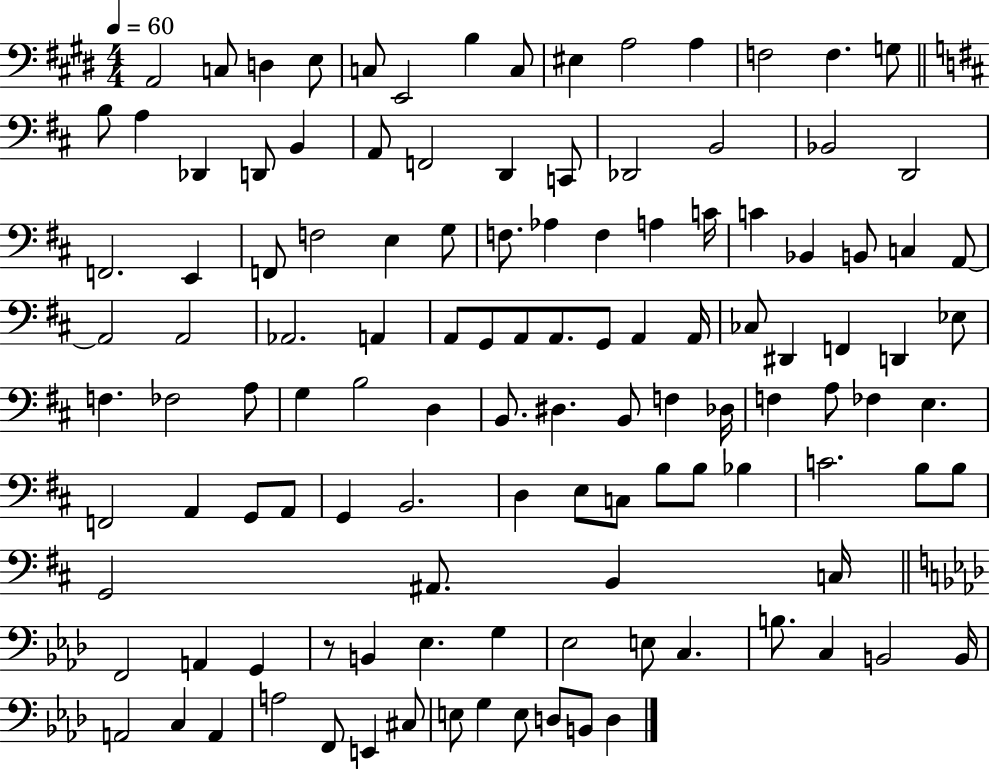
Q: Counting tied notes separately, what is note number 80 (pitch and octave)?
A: B2